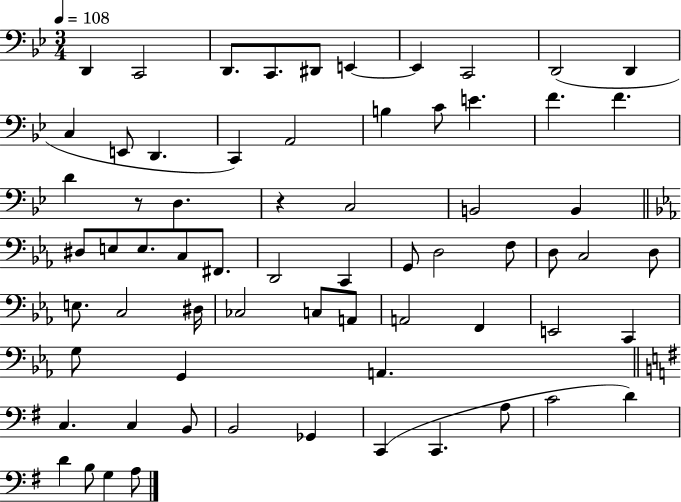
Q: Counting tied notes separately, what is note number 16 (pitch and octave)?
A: B3